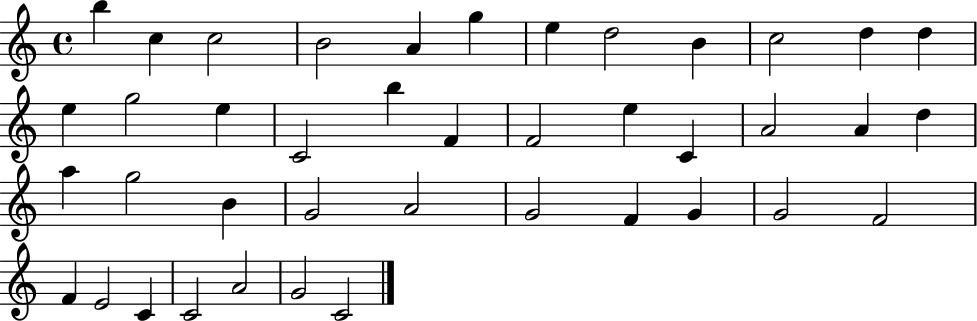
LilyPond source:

{
  \clef treble
  \time 4/4
  \defaultTimeSignature
  \key c \major
  b''4 c''4 c''2 | b'2 a'4 g''4 | e''4 d''2 b'4 | c''2 d''4 d''4 | \break e''4 g''2 e''4 | c'2 b''4 f'4 | f'2 e''4 c'4 | a'2 a'4 d''4 | \break a''4 g''2 b'4 | g'2 a'2 | g'2 f'4 g'4 | g'2 f'2 | \break f'4 e'2 c'4 | c'2 a'2 | g'2 c'2 | \bar "|."
}